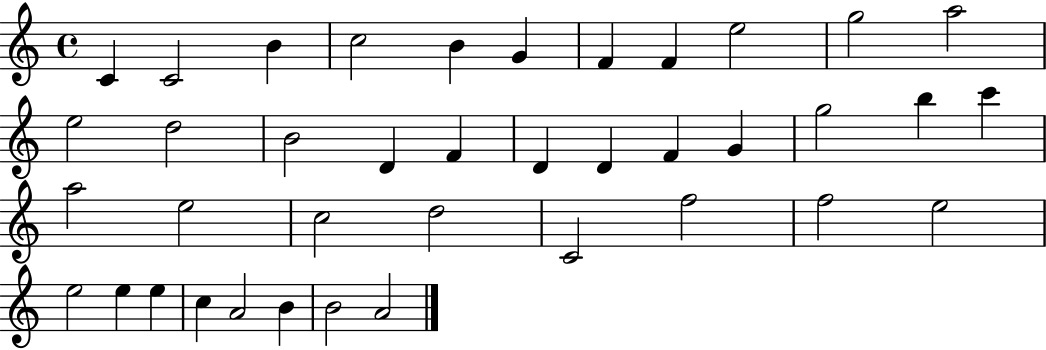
{
  \clef treble
  \time 4/4
  \defaultTimeSignature
  \key c \major
  c'4 c'2 b'4 | c''2 b'4 g'4 | f'4 f'4 e''2 | g''2 a''2 | \break e''2 d''2 | b'2 d'4 f'4 | d'4 d'4 f'4 g'4 | g''2 b''4 c'''4 | \break a''2 e''2 | c''2 d''2 | c'2 f''2 | f''2 e''2 | \break e''2 e''4 e''4 | c''4 a'2 b'4 | b'2 a'2 | \bar "|."
}